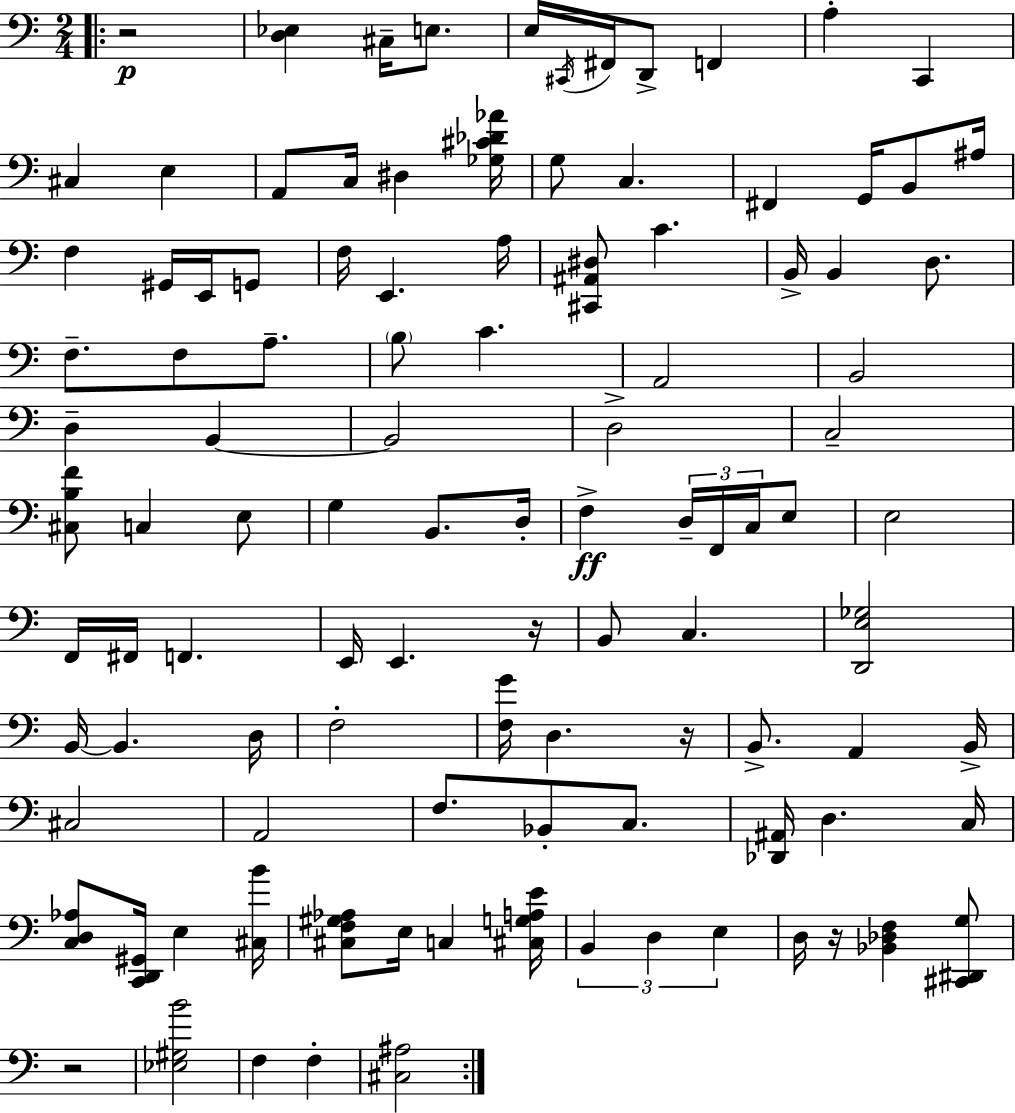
X:1
T:
M:2/4
L:1/8
K:Am clef=bass
|: !p!z4 | [D,_E,]2 !tenuto!^C,/2 =E,3/2 | E,/2 {/^C,,/2} ^F,,/2 !accent!D,, =F,,2 | .A,2 C,,2 |
^C,2 E,2 | A,, C,/2 ^D,2 [_G,^C_D_A]/2 | G, C,3 | ^F,,2 G,,/2 B,, ^A,/2 |
F,2 ^G,,/2 E,,/2 =G,, | F,/2 E,,3 A,/2 | [^C,,^A,,^D,] =C3 | !accent!B,,/2 B,,2 D,3/2 |
!tenuto!F,3/2 F, !tenuto!A,3/2 | B, C3 | A,,4 | B,,4 |
!tenuto!D,2 B,,2- | B,,4 | !accent!D,4 | !tenuto!C,4 |
[^C,B,F] =C,2 E, | G,2 B,,3/2 .D,/2 | !ff!!accent!F,2 (3!tenuto!D,/2 F,,/2 C,/2 E, | E,4 |
F,,/2 ^F,,/2 =F,,3 | E,,/2 E,,3 z/2 | B,, C,3 | [D,,E,_G,]4 |
B,,/2- B,,3 D,/2 | .F,4 | [F,G]/2 D,3 z/2 | !accent!B,,3/2 A,,2 !accent!B,,/2 |
^C,4 | A,,4 | F,3/2 ._B,, C,3/2 | [_D,,^A,,]/2 =D,3 C,/2 |
[C,D,_A,] [C,,D,,^G,,]/2 E,2 [^C,B]/2 | [^C,F,^G,_A,] E,/2 =C,2 [^C,=G,=A,E]/2 | (3B,,2 D,2 E,2 | D,/2 z/2 [_B,,_D,F,]2 [^C,,^D,,G,] |
z4 | [_E,^G,B]4 | F,2 .F,2 | [^C,^A,]4 :|